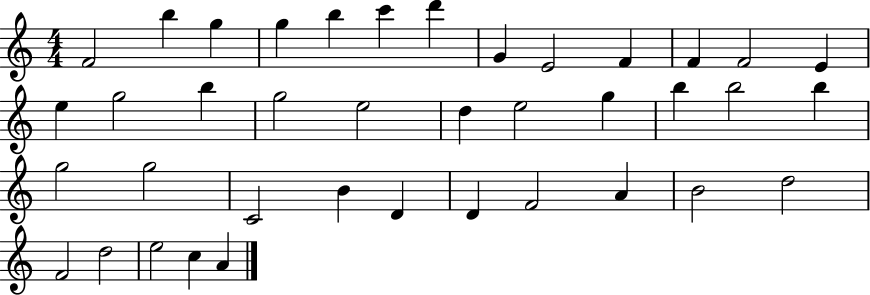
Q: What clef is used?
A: treble